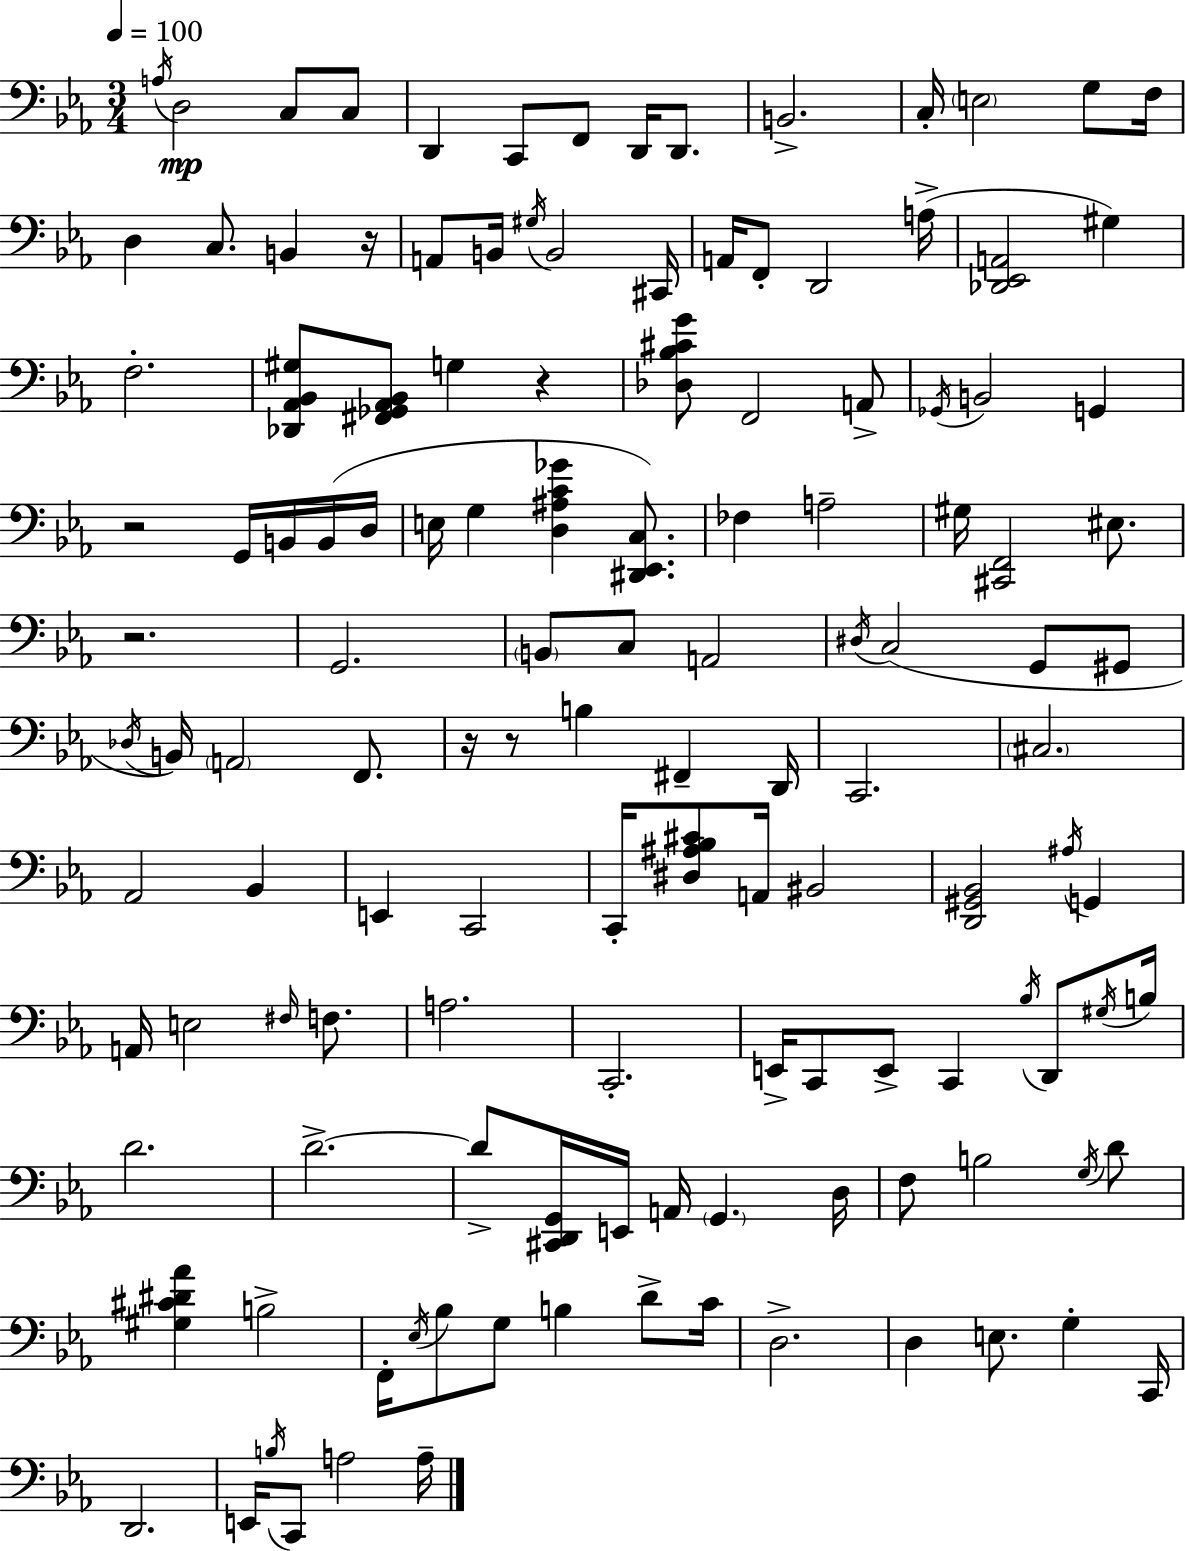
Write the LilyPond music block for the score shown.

{
  \clef bass
  \numericTimeSignature
  \time 3/4
  \key ees \major
  \tempo 4 = 100
  \acciaccatura { a16 }\mp d2 c8 c8 | d,4 c,8 f,8 d,16 d,8. | b,2.-> | c16-. \parenthesize e2 g8 f16 | \break d4 c8. b,4 r16 | a,8 b,16 \acciaccatura { gis16 } b,2 cis,16 | a,16 f,8-. d,2 a16->( | <des, ees, a,>2 gis4) | \break f2.-. | <des, aes, bes, gis>8 <fis, ges, aes, bes,>8 g4 r4 | <des bes cis' g'>8 f,2 a,8-> | \acciaccatura { ges,16 } b,2 g,4 | \break r2 g,16 b,16 b,16( d16 | e16 g4 <d ais c' ges'>4 <dis, ees, c>8.) | fes4 a2-- | gis16 <cis, f,>2 eis8. | \break r2. | g,2. | \parenthesize b,8 c8 a,2 | \acciaccatura { dis16 } c2( g,8 gis,8 | \break \acciaccatura { des16 }) b,16 \parenthesize a,2 f,8. | r16 r8 b4 fis,4-- d,16 | c,2. | \parenthesize cis2. | \break aes,2 bes,4 | e,4 c,2 | c,16-. <dis ais bes cis'>8 a,16 bis,2 | <d, gis, bes,>2 \acciaccatura { ais16 } g,4 | \break a,16 e2 \grace { fis16 } f8. | a2. | c,2.-. | e,16-> c,8 e,8-> c,4 \acciaccatura { bes16 } d,8 \acciaccatura { gis16 } b16 | \break d'2. | d'2.->~ | d'8-> <cis, d, g,>16 e,16 a,16 \parenthesize g,4. d16 | f8 b2 \acciaccatura { g16 } d'8 | \break <gis cis' dis' aes'>4 b2-> | f,16-. \acciaccatura { ees16 } bes8 g8 b4 d'8-> c'16 | d2.-> | d4 e8. g4-. c,16 | \break d,2. | e,16 \acciaccatura { b16 } c,8 a2 a16-- | \bar "|."
}